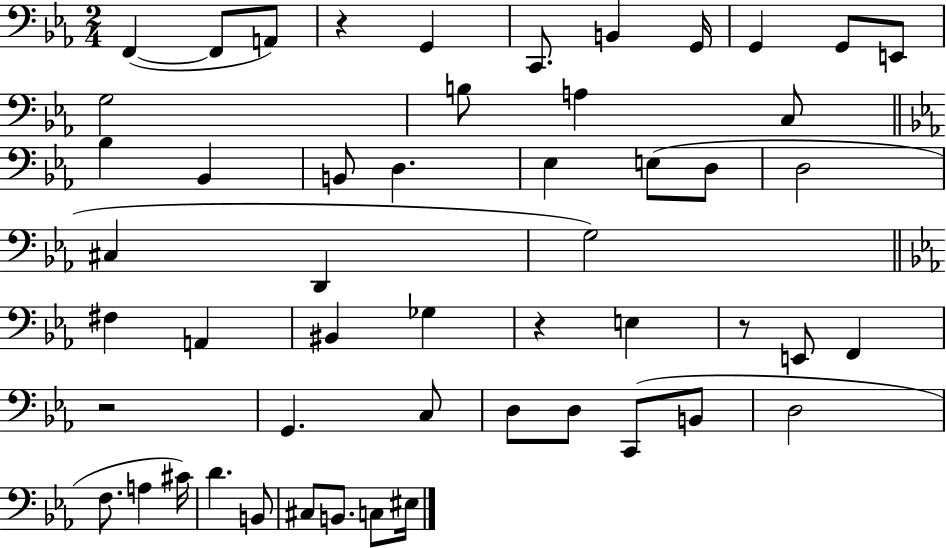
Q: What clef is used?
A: bass